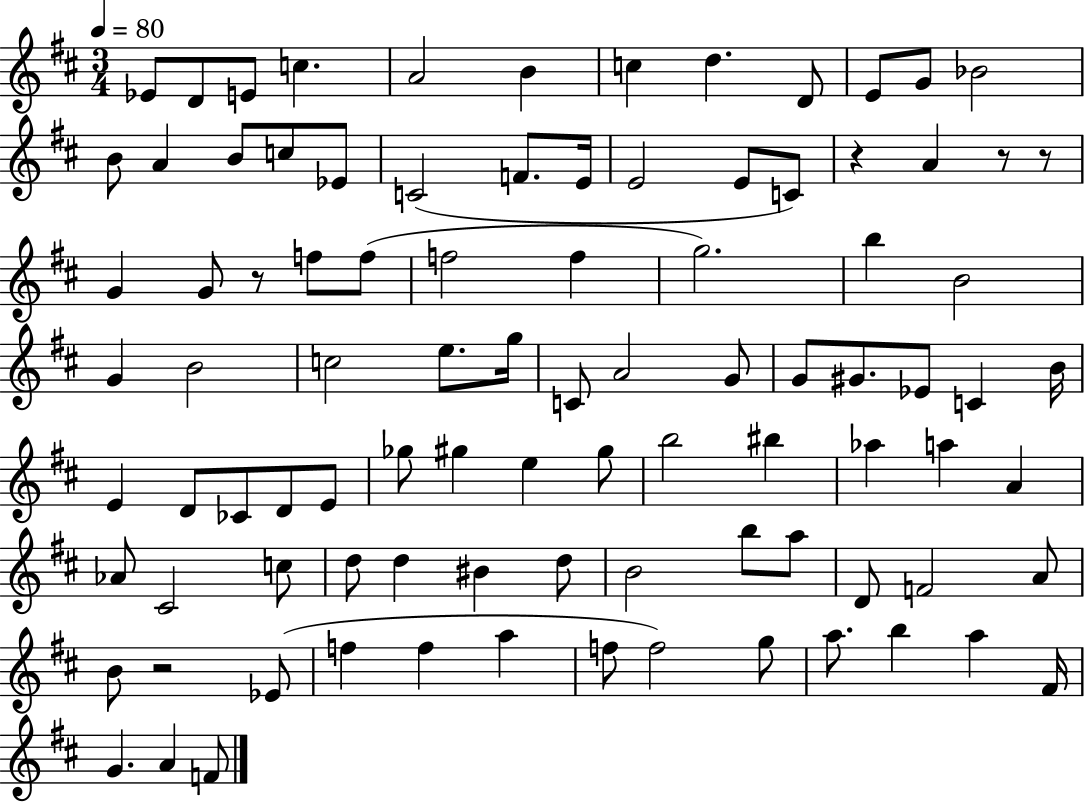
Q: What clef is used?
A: treble